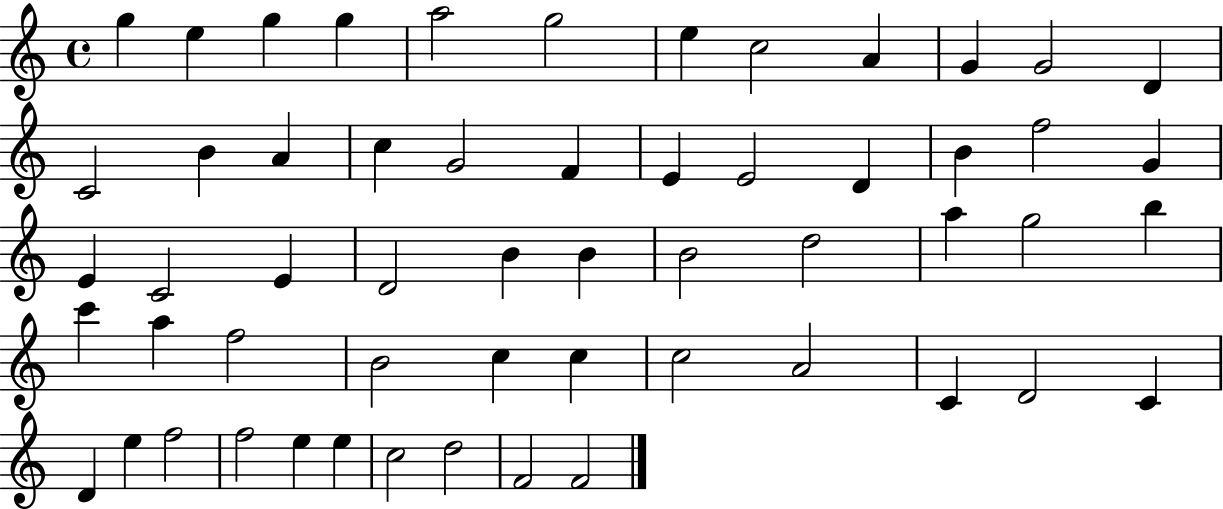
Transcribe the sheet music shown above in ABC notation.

X:1
T:
M:C
L:1/8
K:C
g2 e2 g2 g2 | a4 g4 | e2 c4 A2 | G2 G4 D2 |
C4 B2 A2 | c2 G4 F2 | E2 E4 D2 | B2 f4 G2 |
E2 C4 E2 | D4 B2 B2 | B4 d4 | a2 g4 b2 |
c'2 a2 f4 | B4 c2 c2 | c4 A4 | C2 D4 C2 |
D2 e2 f4 | f4 e2 e2 | c4 d4 | F4 F4 |]